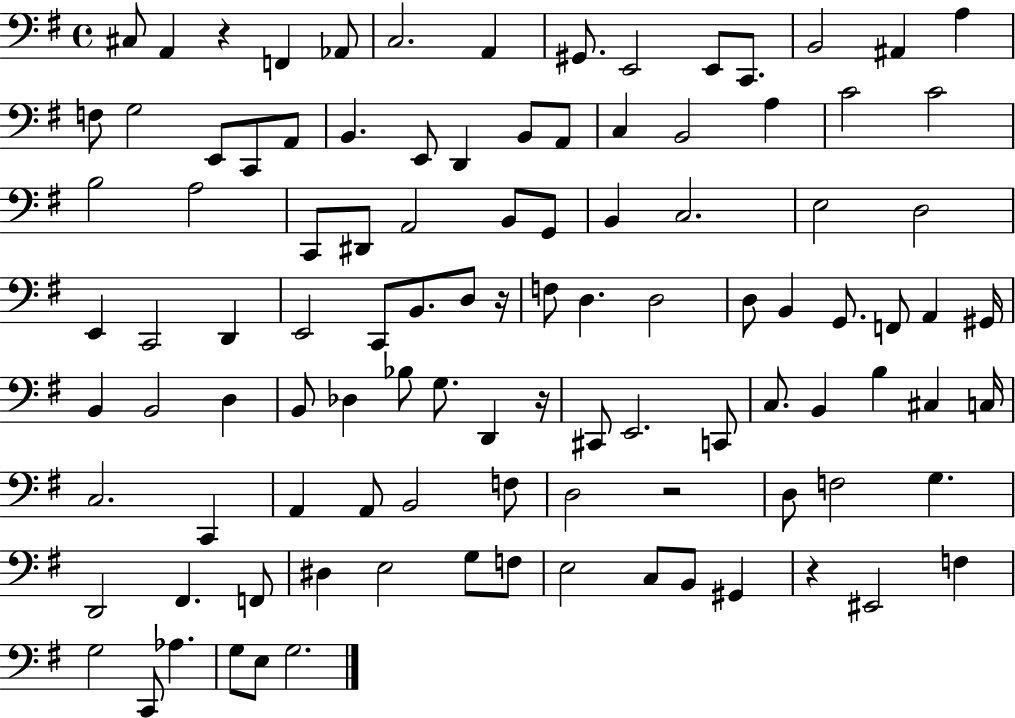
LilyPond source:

{
  \clef bass
  \time 4/4
  \defaultTimeSignature
  \key g \major
  cis8 a,4 r4 f,4 aes,8 | c2. a,4 | gis,8. e,2 e,8 c,8. | b,2 ais,4 a4 | \break f8 g2 e,8 c,8 a,8 | b,4. e,8 d,4 b,8 a,8 | c4 b,2 a4 | c'2 c'2 | \break b2 a2 | c,8 dis,8 a,2 b,8 g,8 | b,4 c2. | e2 d2 | \break e,4 c,2 d,4 | e,2 c,8 b,8. d8 r16 | f8 d4. d2 | d8 b,4 g,8. f,8 a,4 gis,16 | \break b,4 b,2 d4 | b,8 des4 bes8 g8. d,4 r16 | cis,8 e,2. c,8 | c8. b,4 b4 cis4 c16 | \break c2. c,4 | a,4 a,8 b,2 f8 | d2 r2 | d8 f2 g4. | \break d,2 fis,4. f,8 | dis4 e2 g8 f8 | e2 c8 b,8 gis,4 | r4 eis,2 f4 | \break g2 c,8 aes4. | g8 e8 g2. | \bar "|."
}